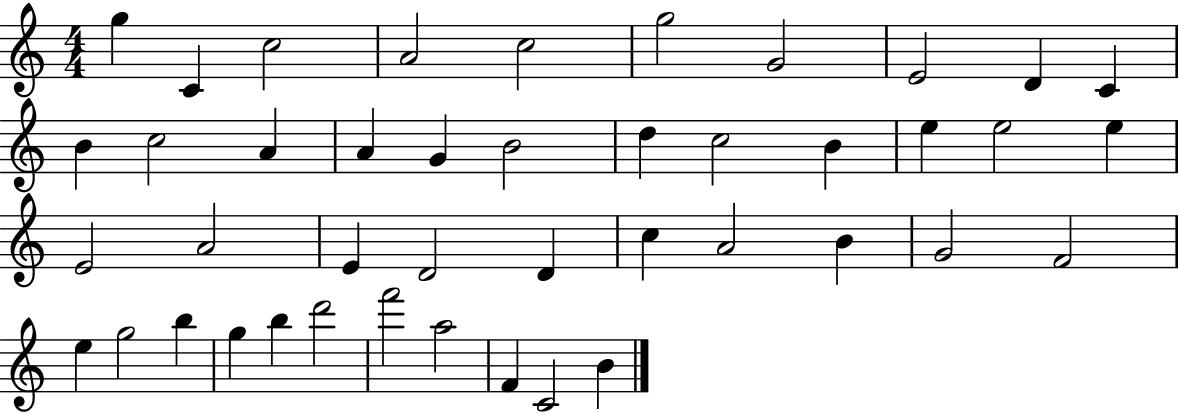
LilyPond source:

{
  \clef treble
  \numericTimeSignature
  \time 4/4
  \key c \major
  g''4 c'4 c''2 | a'2 c''2 | g''2 g'2 | e'2 d'4 c'4 | \break b'4 c''2 a'4 | a'4 g'4 b'2 | d''4 c''2 b'4 | e''4 e''2 e''4 | \break e'2 a'2 | e'4 d'2 d'4 | c''4 a'2 b'4 | g'2 f'2 | \break e''4 g''2 b''4 | g''4 b''4 d'''2 | f'''2 a''2 | f'4 c'2 b'4 | \break \bar "|."
}